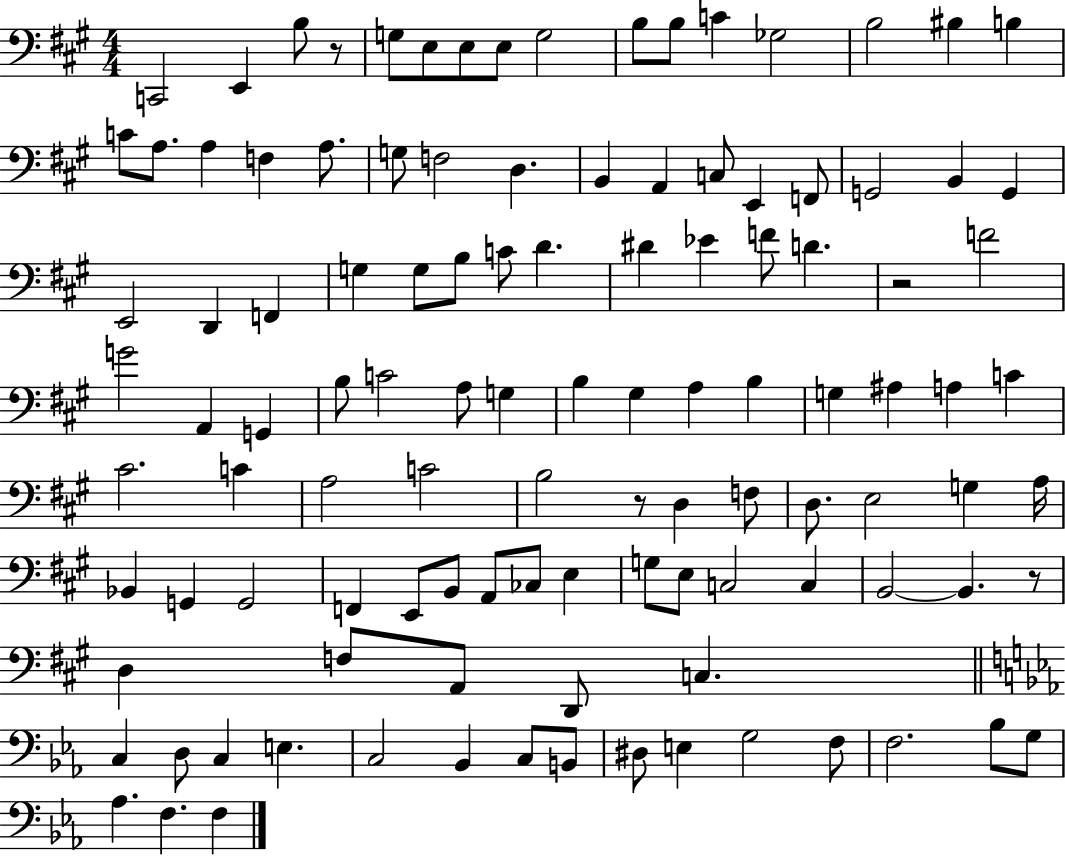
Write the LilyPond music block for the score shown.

{
  \clef bass
  \numericTimeSignature
  \time 4/4
  \key a \major
  c,2 e,4 b8 r8 | g8 e8 e8 e8 g2 | b8 b8 c'4 ges2 | b2 bis4 b4 | \break c'8 a8. a4 f4 a8. | g8 f2 d4. | b,4 a,4 c8 e,4 f,8 | g,2 b,4 g,4 | \break e,2 d,4 f,4 | g4 g8 b8 c'8 d'4. | dis'4 ees'4 f'8 d'4. | r2 f'2 | \break g'2 a,4 g,4 | b8 c'2 a8 g4 | b4 gis4 a4 b4 | g4 ais4 a4 c'4 | \break cis'2. c'4 | a2 c'2 | b2 r8 d4 f8 | d8. e2 g4 a16 | \break bes,4 g,4 g,2 | f,4 e,8 b,8 a,8 ces8 e4 | g8 e8 c2 c4 | b,2~ b,4. r8 | \break d4 f8 a,8 d,8 c4. | \bar "||" \break \key c \minor c4 d8 c4 e4. | c2 bes,4 c8 b,8 | dis8 e4 g2 f8 | f2. bes8 g8 | \break aes4. f4. f4 | \bar "|."
}